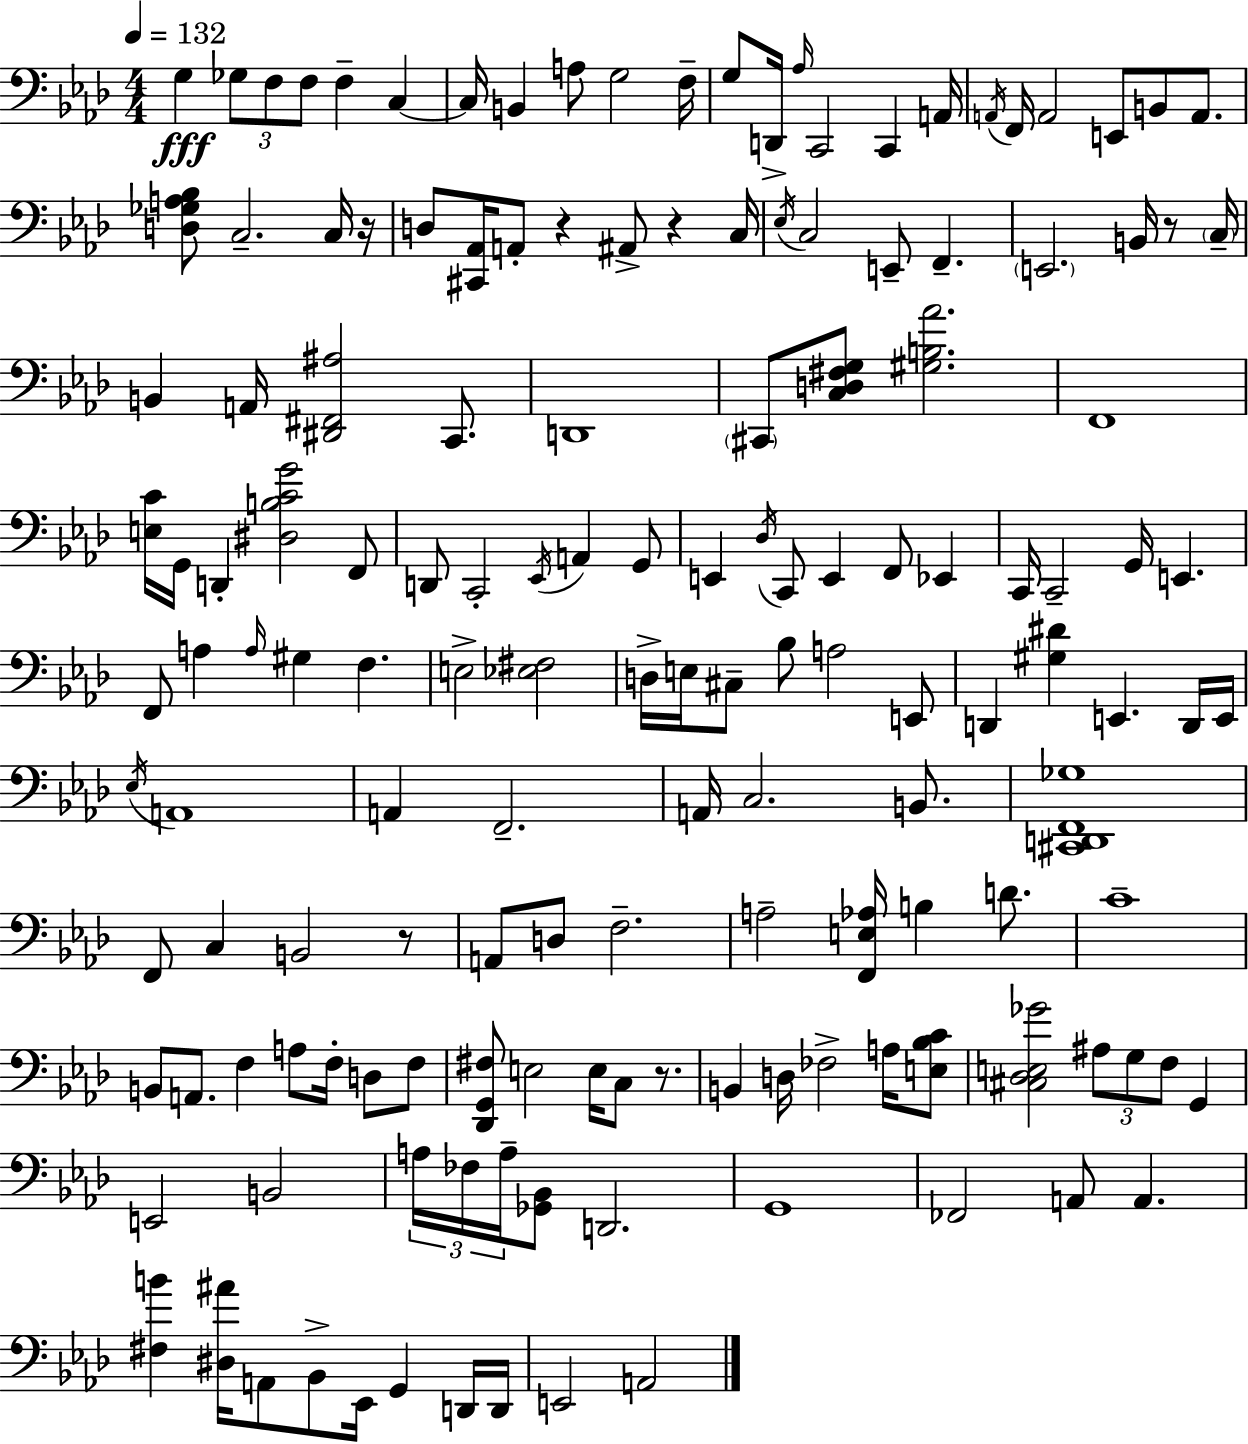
G3/q 3(Gb3/e F3/e F3/e) F3/q C3/q C3/s B2/q A3/e G3/h F3/s G3/e D2/s {Ab3/s} C2/h C2/q A2/s {A2/s} F2/s A2/h E2/e B2/e A2/e. [D3,Gb3,A3,Bb3]/e C3/h. C3/s R/s D3/e [C#2,Ab2]/s A2/e R/q A#2/e R/q C3/s {Eb3/s} C3/h E2/e F2/q. E2/h. B2/s R/e C3/s B2/q A2/s [D#2,F#2,A#3]/h C2/e. D2/w C#2/e [C3,D3,F#3,G3]/e [G#3,B3,Ab4]/h. F2/w [E3,C4]/s G2/s D2/q [D#3,B3,C4,G4]/h F2/e D2/e C2/h {Eb2/s} A2/q G2/e E2/q {Db3/s} C2/e E2/q F2/e Eb2/q C2/s C2/h G2/s E2/q. F2/e A3/q {A3/s} G#3/q F3/q. E3/h [Eb3,F#3]/h D3/s E3/s C#3/e Bb3/e A3/h E2/e D2/q [G#3,D#4]/q E2/q. D2/s E2/s {Eb3/s} A2/w A2/q F2/h. A2/s C3/h. B2/e. [C#2,D2,F2,Gb3]/w F2/e C3/q B2/h R/e A2/e D3/e F3/h. A3/h [F2,E3,Ab3]/s B3/q D4/e. C4/w B2/e A2/e. F3/q A3/e F3/s D3/e F3/e [Db2,G2,F#3]/e E3/h E3/s C3/e R/e. B2/q D3/s Fb3/h A3/s [E3,Bb3,C4]/e [C#3,Db3,E3,Gb4]/h 3(A#3/e G3/e F3/e) G2/q E2/h B2/h 3(A3/s Fb3/s A3/s) [Gb2,Bb2]/e D2/h. G2/w Fb2/h A2/e A2/q. [F#3,B4]/q [D#3,A#4]/s A2/e Bb2/e Eb2/s G2/q D2/s D2/s E2/h A2/h